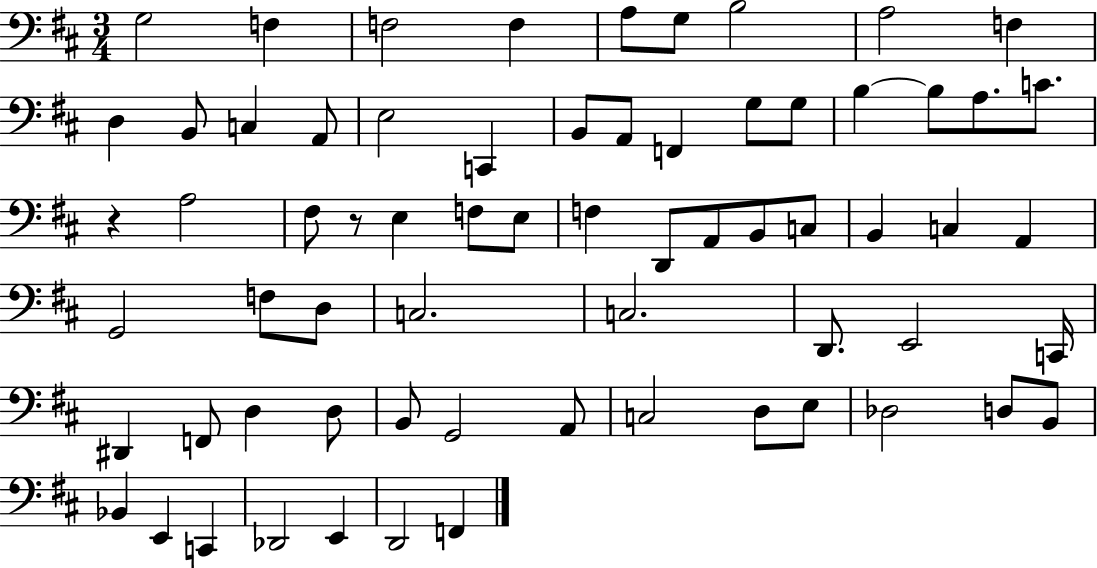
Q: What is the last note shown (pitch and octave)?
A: F2